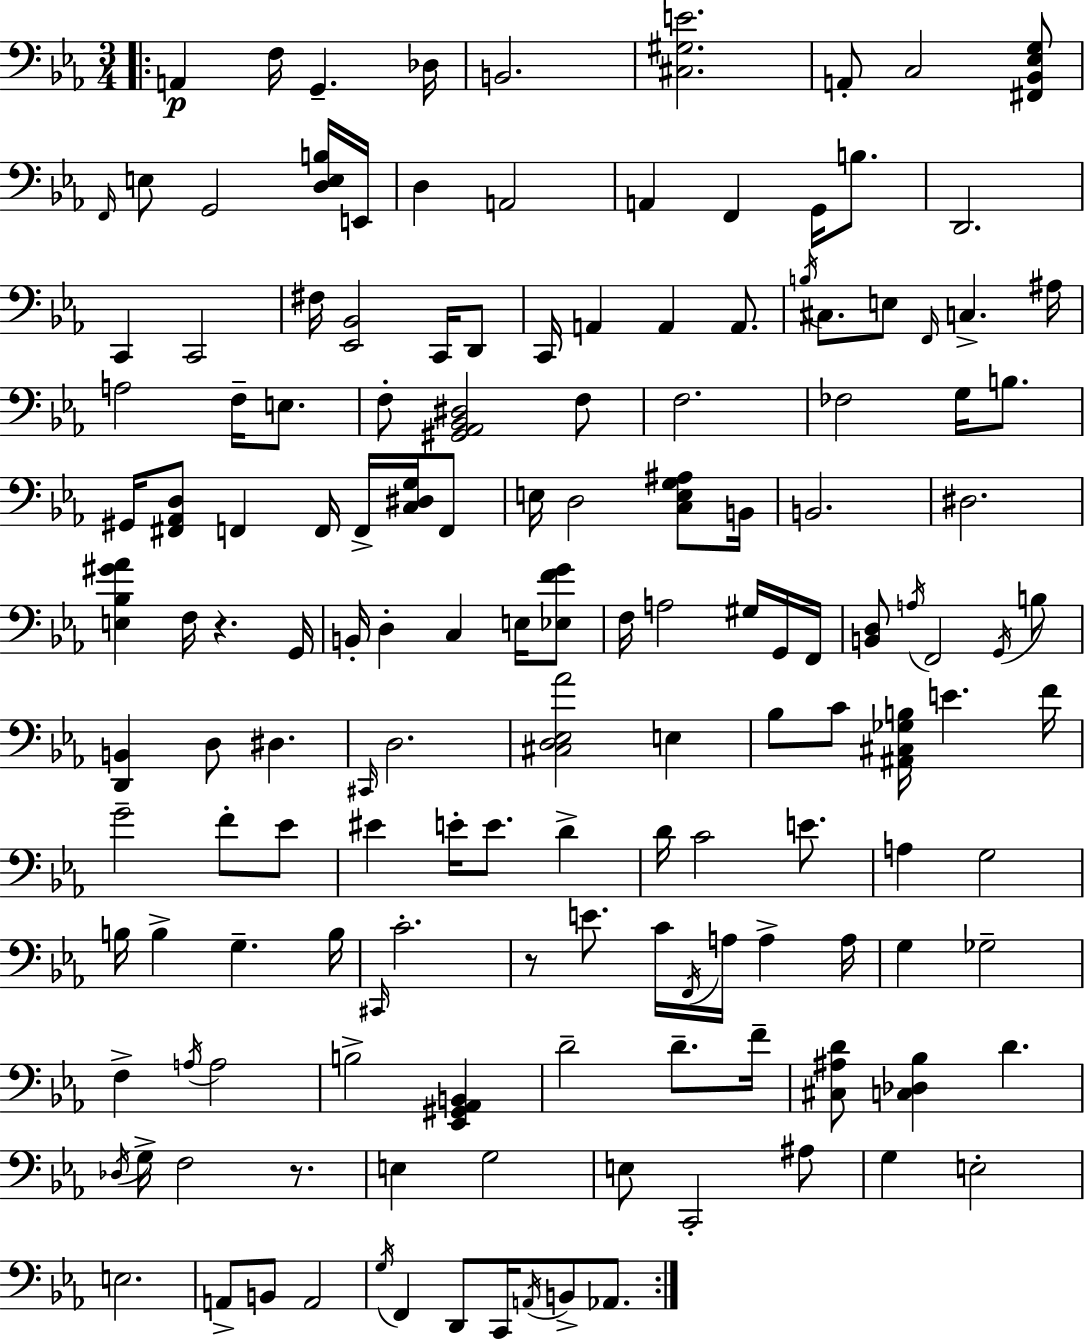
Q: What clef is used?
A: bass